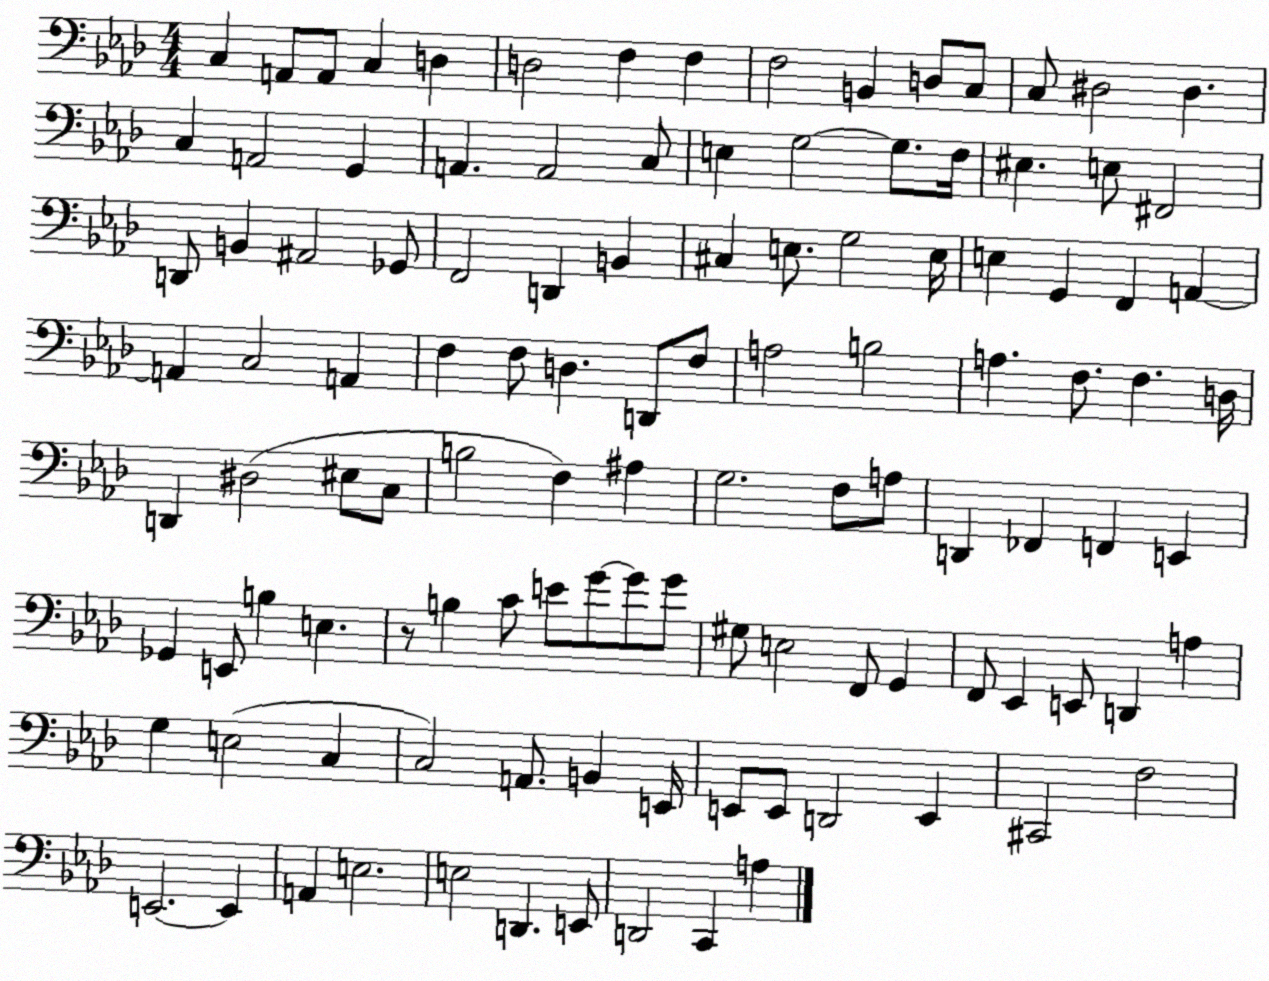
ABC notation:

X:1
T:
M:4/4
L:1/8
K:Ab clef=bass
C,2 =A,, =A,, C,2 =D,2 | =D,4 F,2 F,2 | F,4 =B,,2 =D, C, | C, ^D,4 ^D,3 |
C,2 =A,,4 G,,2 | =A,,3 =A,,4 C, | =E,2 G,4- G,3/2 F,/2 | ^E,3 =E, ^F,,4 |
=D,, =B,,2 ^A,,4 _G,, | F,,4 =D,,2 =B,,2 | ^C,2 =E,3/2 G,4 =E,/2 | =E,2 G,,2 F,,2 =A,,2- |
=A,,2 C,4 =A,,2 | F,2 F, =D,3 =D,, F, | =A,4 =B,4 | =A,3 F,3/2 F,3 =D,/2 |
=D,,2 (^D,4 ^E, C, | =B,4 F,2) ^A,2 | G,6 F, =A, | =D,,2 _F,,2 =F,,2 =E,,2 |
_G,,2 =E,, =B,2 =E,3 | z =B,2 C =E G- G G | ^G, =E,4 F,, =G,,2 | F,, E,,2 =E,, =D,,2 =A,2 |
G,2 (=E,4 C,2 | C,4) =A,,3/2 =B,,2 =E,,/2 | =E,, =E,, =D,,4 =E,,2 | ^C,,4 F,4 |
=E,,6- =E,,2 | =A,,2 =E,6 | =E,4 =D,,3 =E,, | =D,,4 C,,2 =A,2 |]